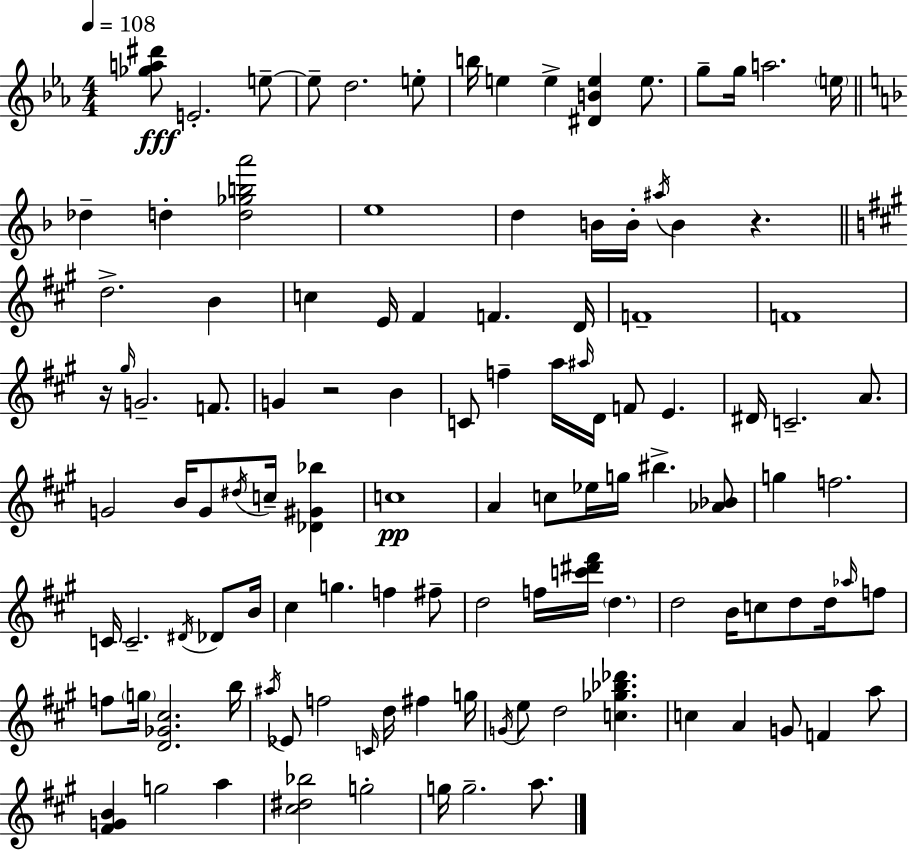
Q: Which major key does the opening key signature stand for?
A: Eb major